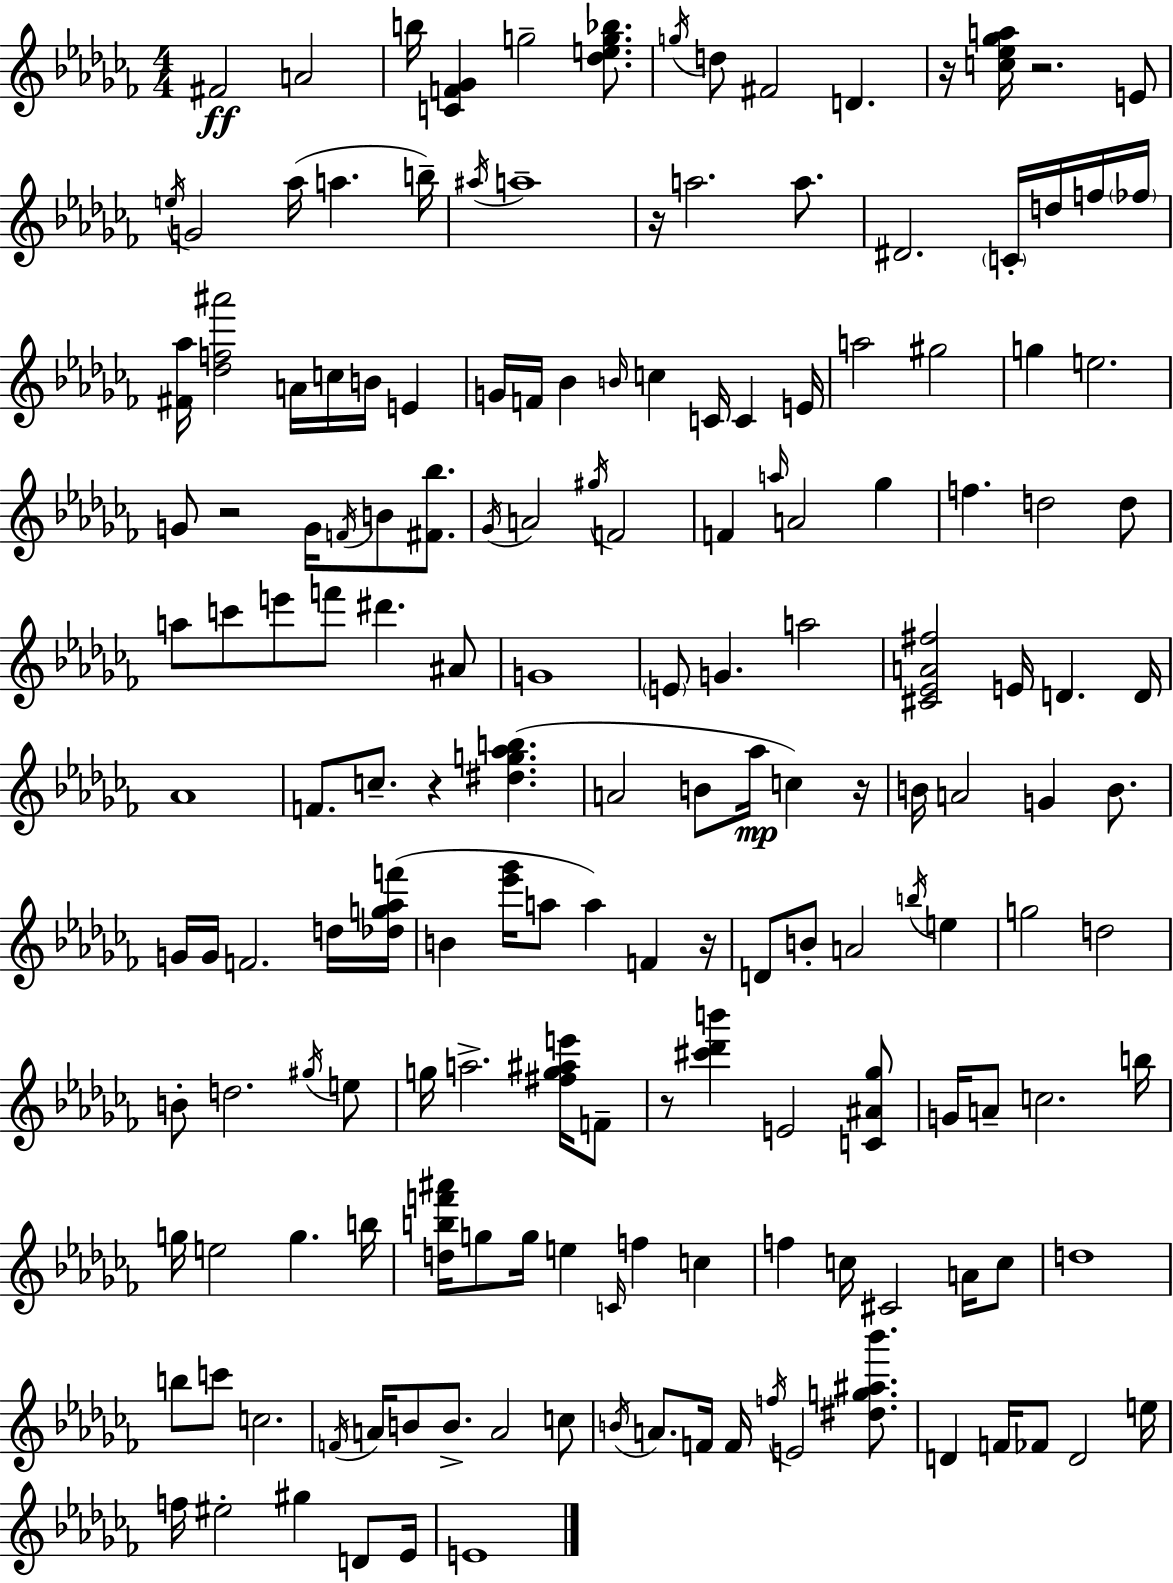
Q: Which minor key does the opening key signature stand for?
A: Ab minor